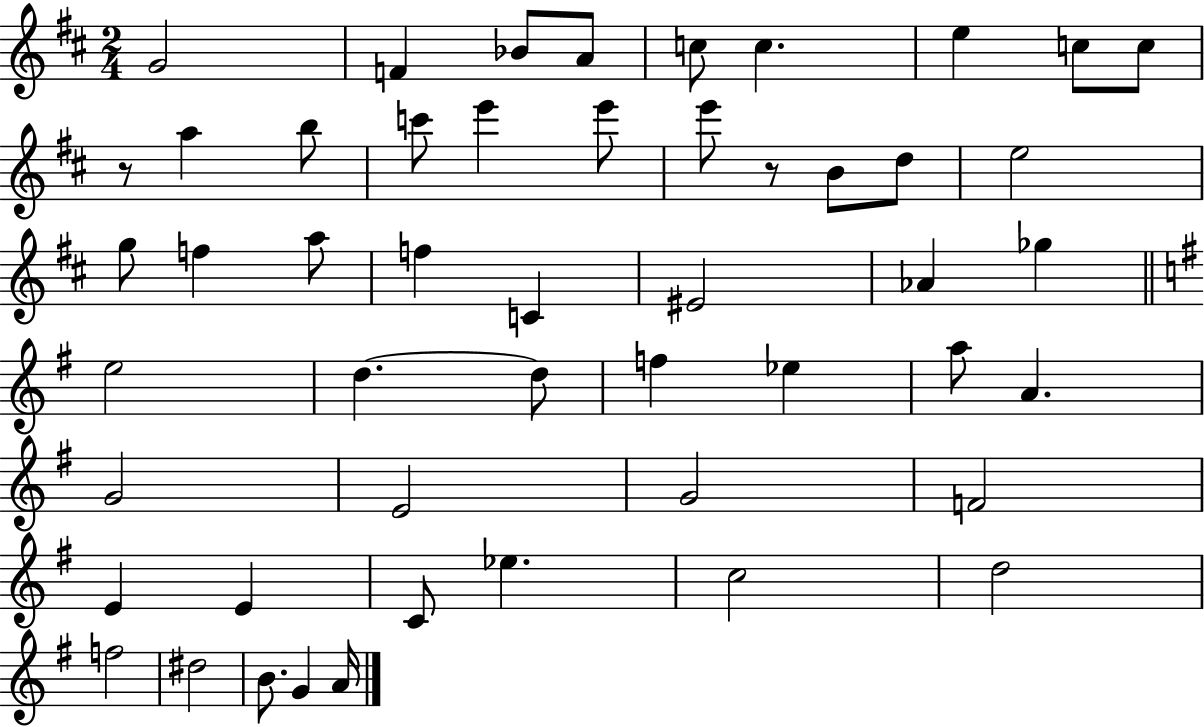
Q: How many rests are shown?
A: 2